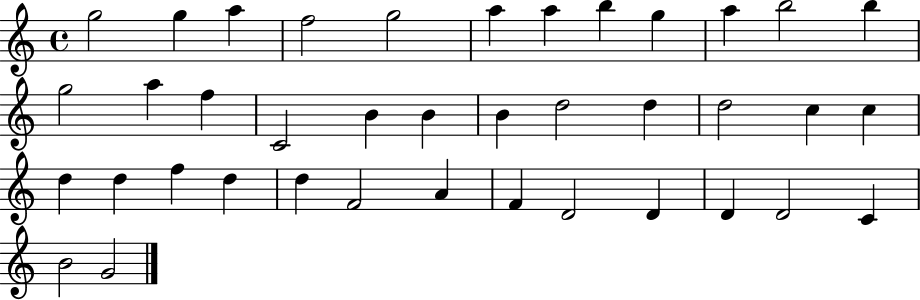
G5/h G5/q A5/q F5/h G5/h A5/q A5/q B5/q G5/q A5/q B5/h B5/q G5/h A5/q F5/q C4/h B4/q B4/q B4/q D5/h D5/q D5/h C5/q C5/q D5/q D5/q F5/q D5/q D5/q F4/h A4/q F4/q D4/h D4/q D4/q D4/h C4/q B4/h G4/h